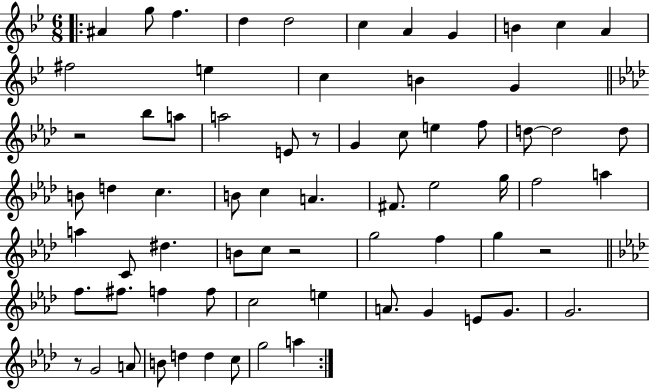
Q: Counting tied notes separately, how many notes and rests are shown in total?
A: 70